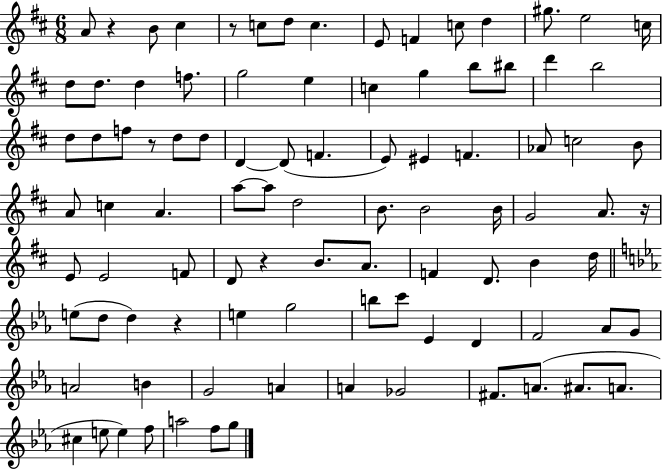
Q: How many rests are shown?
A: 6